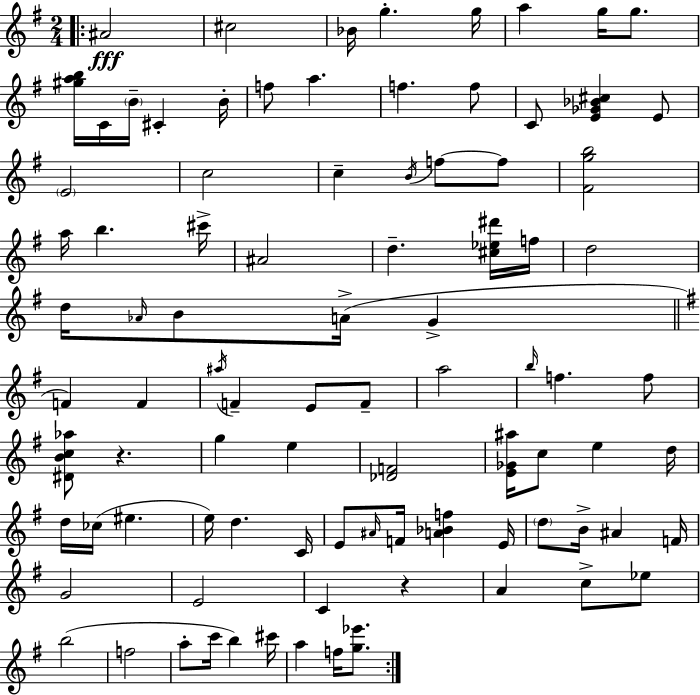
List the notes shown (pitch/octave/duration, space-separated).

A#4/h C#5/h Bb4/s G5/q. G5/s A5/q G5/s G5/e. [G#5,A5,B5]/s C4/s B4/s C#4/q B4/s F5/e A5/q. F5/q. F5/e C4/e [E4,Gb4,Bb4,C#5]/q E4/e E4/h C5/h C5/q {B4/s} F5/e F5/e [F#4,G5,B5]/h A5/s B5/q. C#6/s A#4/h D5/q. [C#5,Eb5,D#6]/s F5/s D5/h D5/s {Ab4/s} B4/e A4/s G4/q F4/q F4/q {A#5/s} F4/q E4/e F4/e A5/h {B5/s} F5/q. F5/e [D#4,B4,C5,Ab5]/e R/q. G5/q E5/q [Db4,F4]/h [E4,Gb4,A#5]/s C5/e E5/q D5/s D5/s Cb5/s E#5/q. E5/s D5/q. C4/s E4/e {A#4/s} F4/s [A4,Bb4,F5]/q E4/s D5/e B4/s A#4/q F4/s G4/h E4/h C4/q R/q A4/q C5/e Eb5/e B5/h F5/h A5/e C6/s B5/q C#6/s A5/q F5/s [G5,Eb6]/e.